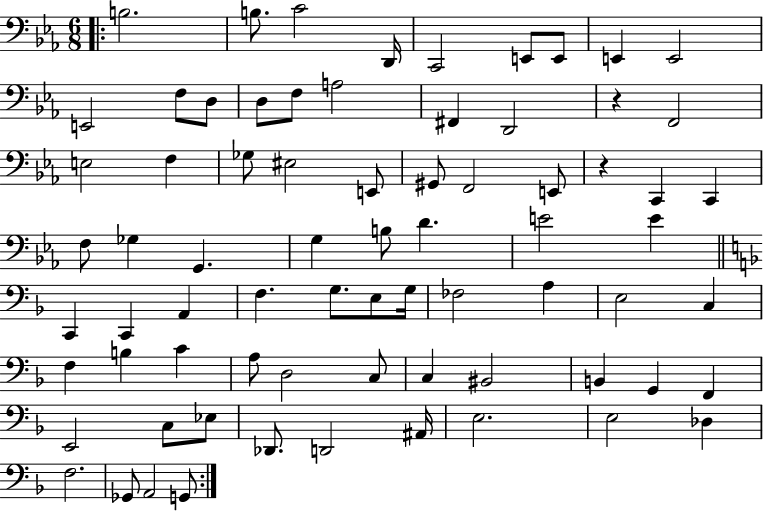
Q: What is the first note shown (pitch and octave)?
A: B3